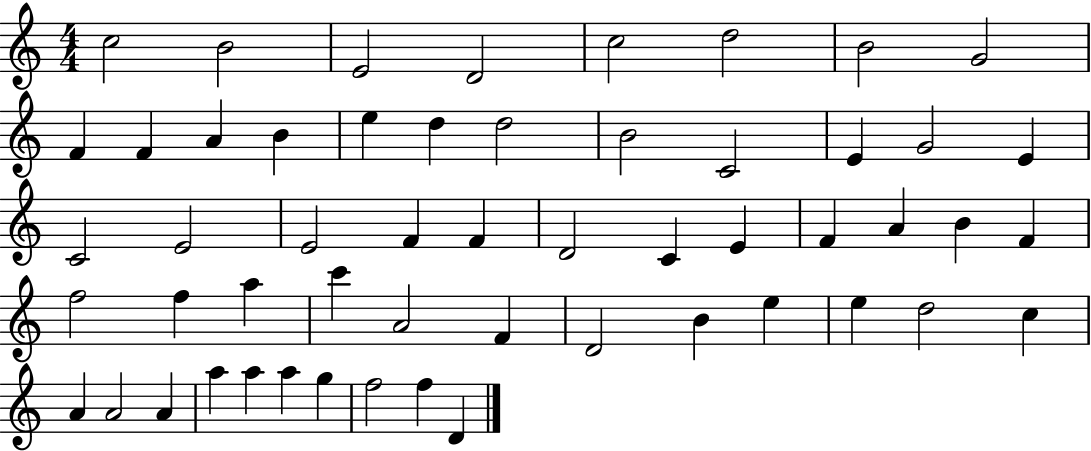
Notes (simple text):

C5/h B4/h E4/h D4/h C5/h D5/h B4/h G4/h F4/q F4/q A4/q B4/q E5/q D5/q D5/h B4/h C4/h E4/q G4/h E4/q C4/h E4/h E4/h F4/q F4/q D4/h C4/q E4/q F4/q A4/q B4/q F4/q F5/h F5/q A5/q C6/q A4/h F4/q D4/h B4/q E5/q E5/q D5/h C5/q A4/q A4/h A4/q A5/q A5/q A5/q G5/q F5/h F5/q D4/q